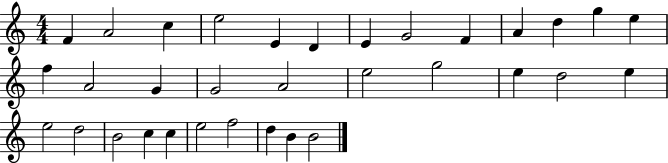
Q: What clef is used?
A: treble